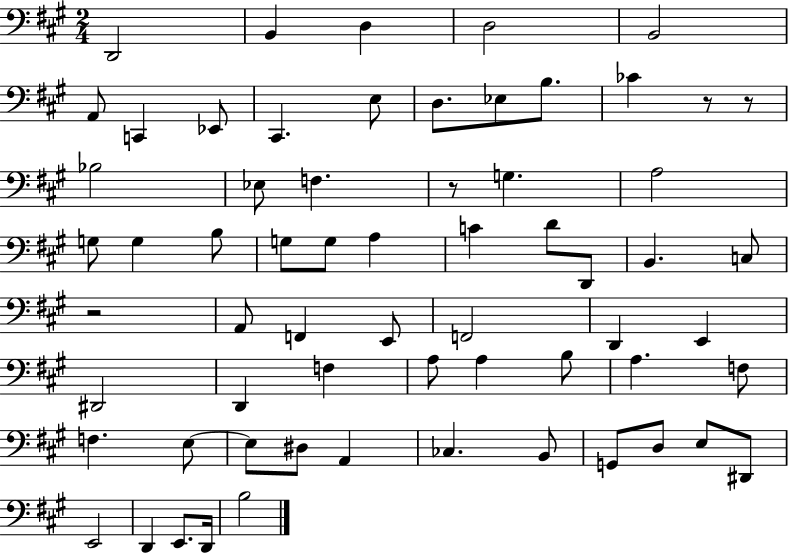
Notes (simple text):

D2/h B2/q D3/q D3/h B2/h A2/e C2/q Eb2/e C#2/q. E3/e D3/e. Eb3/e B3/e. Cb4/q R/e R/e Bb3/h Eb3/e F3/q. R/e G3/q. A3/h G3/e G3/q B3/e G3/e G3/e A3/q C4/q D4/e D2/e B2/q. C3/e R/h A2/e F2/q E2/e F2/h D2/q E2/q D#2/h D2/q F3/q A3/e A3/q B3/e A3/q. F3/e F3/q. E3/e E3/e D#3/e A2/q Cb3/q. B2/e G2/e D3/e E3/e D#2/e E2/h D2/q E2/e. D2/s B3/h